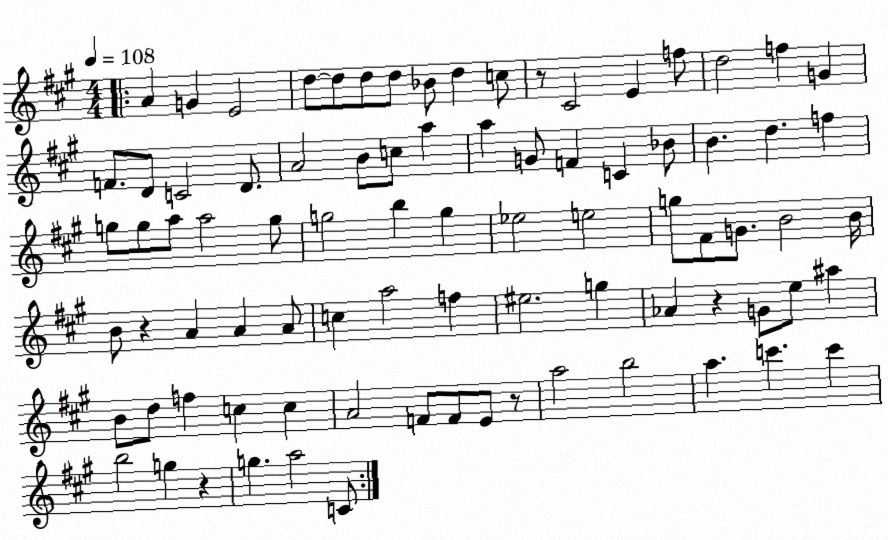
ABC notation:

X:1
T:
M:4/4
L:1/8
Q:1/4=108
K:A
|: A2 =G2 E4 | d- d d d _B d2 =c | z C4 E2 =f | d4 =f2 =G2 |
=F3/2 D =C4 D3/2 | A4 B =c a2 | a2 =G =F2 =C2 _B | B3 d3 =f2 |
=g =g a a4 =g | =g4 b2 =g2 | _e4 =e4 | =g F =G3/2 B4 B/2 |
B z2 A2 A2 A | =c2 a4 =f2 | ^e6 =g2 | _A2 z2 =G e ^a2 |
B d =f2 =c2 =c2 | A4 =F =F E z | a4 b4 | a3 =c'3 =c'2 |
b4 =g2 z2 | =g3 a4 =C :|